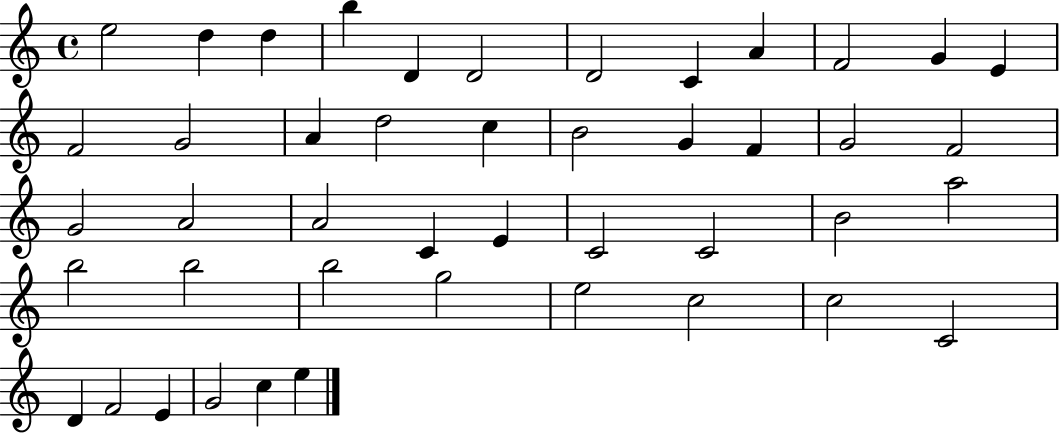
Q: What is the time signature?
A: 4/4